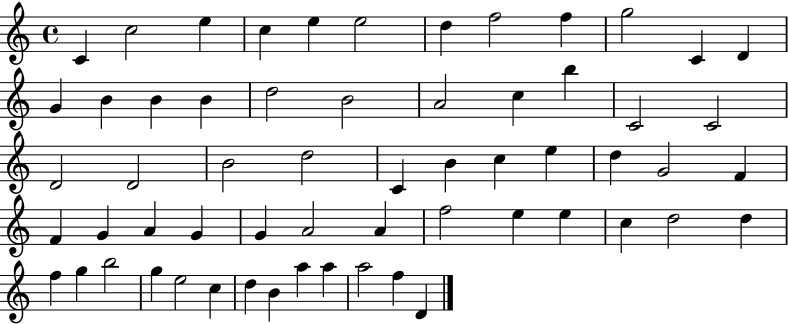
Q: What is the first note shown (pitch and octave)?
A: C4